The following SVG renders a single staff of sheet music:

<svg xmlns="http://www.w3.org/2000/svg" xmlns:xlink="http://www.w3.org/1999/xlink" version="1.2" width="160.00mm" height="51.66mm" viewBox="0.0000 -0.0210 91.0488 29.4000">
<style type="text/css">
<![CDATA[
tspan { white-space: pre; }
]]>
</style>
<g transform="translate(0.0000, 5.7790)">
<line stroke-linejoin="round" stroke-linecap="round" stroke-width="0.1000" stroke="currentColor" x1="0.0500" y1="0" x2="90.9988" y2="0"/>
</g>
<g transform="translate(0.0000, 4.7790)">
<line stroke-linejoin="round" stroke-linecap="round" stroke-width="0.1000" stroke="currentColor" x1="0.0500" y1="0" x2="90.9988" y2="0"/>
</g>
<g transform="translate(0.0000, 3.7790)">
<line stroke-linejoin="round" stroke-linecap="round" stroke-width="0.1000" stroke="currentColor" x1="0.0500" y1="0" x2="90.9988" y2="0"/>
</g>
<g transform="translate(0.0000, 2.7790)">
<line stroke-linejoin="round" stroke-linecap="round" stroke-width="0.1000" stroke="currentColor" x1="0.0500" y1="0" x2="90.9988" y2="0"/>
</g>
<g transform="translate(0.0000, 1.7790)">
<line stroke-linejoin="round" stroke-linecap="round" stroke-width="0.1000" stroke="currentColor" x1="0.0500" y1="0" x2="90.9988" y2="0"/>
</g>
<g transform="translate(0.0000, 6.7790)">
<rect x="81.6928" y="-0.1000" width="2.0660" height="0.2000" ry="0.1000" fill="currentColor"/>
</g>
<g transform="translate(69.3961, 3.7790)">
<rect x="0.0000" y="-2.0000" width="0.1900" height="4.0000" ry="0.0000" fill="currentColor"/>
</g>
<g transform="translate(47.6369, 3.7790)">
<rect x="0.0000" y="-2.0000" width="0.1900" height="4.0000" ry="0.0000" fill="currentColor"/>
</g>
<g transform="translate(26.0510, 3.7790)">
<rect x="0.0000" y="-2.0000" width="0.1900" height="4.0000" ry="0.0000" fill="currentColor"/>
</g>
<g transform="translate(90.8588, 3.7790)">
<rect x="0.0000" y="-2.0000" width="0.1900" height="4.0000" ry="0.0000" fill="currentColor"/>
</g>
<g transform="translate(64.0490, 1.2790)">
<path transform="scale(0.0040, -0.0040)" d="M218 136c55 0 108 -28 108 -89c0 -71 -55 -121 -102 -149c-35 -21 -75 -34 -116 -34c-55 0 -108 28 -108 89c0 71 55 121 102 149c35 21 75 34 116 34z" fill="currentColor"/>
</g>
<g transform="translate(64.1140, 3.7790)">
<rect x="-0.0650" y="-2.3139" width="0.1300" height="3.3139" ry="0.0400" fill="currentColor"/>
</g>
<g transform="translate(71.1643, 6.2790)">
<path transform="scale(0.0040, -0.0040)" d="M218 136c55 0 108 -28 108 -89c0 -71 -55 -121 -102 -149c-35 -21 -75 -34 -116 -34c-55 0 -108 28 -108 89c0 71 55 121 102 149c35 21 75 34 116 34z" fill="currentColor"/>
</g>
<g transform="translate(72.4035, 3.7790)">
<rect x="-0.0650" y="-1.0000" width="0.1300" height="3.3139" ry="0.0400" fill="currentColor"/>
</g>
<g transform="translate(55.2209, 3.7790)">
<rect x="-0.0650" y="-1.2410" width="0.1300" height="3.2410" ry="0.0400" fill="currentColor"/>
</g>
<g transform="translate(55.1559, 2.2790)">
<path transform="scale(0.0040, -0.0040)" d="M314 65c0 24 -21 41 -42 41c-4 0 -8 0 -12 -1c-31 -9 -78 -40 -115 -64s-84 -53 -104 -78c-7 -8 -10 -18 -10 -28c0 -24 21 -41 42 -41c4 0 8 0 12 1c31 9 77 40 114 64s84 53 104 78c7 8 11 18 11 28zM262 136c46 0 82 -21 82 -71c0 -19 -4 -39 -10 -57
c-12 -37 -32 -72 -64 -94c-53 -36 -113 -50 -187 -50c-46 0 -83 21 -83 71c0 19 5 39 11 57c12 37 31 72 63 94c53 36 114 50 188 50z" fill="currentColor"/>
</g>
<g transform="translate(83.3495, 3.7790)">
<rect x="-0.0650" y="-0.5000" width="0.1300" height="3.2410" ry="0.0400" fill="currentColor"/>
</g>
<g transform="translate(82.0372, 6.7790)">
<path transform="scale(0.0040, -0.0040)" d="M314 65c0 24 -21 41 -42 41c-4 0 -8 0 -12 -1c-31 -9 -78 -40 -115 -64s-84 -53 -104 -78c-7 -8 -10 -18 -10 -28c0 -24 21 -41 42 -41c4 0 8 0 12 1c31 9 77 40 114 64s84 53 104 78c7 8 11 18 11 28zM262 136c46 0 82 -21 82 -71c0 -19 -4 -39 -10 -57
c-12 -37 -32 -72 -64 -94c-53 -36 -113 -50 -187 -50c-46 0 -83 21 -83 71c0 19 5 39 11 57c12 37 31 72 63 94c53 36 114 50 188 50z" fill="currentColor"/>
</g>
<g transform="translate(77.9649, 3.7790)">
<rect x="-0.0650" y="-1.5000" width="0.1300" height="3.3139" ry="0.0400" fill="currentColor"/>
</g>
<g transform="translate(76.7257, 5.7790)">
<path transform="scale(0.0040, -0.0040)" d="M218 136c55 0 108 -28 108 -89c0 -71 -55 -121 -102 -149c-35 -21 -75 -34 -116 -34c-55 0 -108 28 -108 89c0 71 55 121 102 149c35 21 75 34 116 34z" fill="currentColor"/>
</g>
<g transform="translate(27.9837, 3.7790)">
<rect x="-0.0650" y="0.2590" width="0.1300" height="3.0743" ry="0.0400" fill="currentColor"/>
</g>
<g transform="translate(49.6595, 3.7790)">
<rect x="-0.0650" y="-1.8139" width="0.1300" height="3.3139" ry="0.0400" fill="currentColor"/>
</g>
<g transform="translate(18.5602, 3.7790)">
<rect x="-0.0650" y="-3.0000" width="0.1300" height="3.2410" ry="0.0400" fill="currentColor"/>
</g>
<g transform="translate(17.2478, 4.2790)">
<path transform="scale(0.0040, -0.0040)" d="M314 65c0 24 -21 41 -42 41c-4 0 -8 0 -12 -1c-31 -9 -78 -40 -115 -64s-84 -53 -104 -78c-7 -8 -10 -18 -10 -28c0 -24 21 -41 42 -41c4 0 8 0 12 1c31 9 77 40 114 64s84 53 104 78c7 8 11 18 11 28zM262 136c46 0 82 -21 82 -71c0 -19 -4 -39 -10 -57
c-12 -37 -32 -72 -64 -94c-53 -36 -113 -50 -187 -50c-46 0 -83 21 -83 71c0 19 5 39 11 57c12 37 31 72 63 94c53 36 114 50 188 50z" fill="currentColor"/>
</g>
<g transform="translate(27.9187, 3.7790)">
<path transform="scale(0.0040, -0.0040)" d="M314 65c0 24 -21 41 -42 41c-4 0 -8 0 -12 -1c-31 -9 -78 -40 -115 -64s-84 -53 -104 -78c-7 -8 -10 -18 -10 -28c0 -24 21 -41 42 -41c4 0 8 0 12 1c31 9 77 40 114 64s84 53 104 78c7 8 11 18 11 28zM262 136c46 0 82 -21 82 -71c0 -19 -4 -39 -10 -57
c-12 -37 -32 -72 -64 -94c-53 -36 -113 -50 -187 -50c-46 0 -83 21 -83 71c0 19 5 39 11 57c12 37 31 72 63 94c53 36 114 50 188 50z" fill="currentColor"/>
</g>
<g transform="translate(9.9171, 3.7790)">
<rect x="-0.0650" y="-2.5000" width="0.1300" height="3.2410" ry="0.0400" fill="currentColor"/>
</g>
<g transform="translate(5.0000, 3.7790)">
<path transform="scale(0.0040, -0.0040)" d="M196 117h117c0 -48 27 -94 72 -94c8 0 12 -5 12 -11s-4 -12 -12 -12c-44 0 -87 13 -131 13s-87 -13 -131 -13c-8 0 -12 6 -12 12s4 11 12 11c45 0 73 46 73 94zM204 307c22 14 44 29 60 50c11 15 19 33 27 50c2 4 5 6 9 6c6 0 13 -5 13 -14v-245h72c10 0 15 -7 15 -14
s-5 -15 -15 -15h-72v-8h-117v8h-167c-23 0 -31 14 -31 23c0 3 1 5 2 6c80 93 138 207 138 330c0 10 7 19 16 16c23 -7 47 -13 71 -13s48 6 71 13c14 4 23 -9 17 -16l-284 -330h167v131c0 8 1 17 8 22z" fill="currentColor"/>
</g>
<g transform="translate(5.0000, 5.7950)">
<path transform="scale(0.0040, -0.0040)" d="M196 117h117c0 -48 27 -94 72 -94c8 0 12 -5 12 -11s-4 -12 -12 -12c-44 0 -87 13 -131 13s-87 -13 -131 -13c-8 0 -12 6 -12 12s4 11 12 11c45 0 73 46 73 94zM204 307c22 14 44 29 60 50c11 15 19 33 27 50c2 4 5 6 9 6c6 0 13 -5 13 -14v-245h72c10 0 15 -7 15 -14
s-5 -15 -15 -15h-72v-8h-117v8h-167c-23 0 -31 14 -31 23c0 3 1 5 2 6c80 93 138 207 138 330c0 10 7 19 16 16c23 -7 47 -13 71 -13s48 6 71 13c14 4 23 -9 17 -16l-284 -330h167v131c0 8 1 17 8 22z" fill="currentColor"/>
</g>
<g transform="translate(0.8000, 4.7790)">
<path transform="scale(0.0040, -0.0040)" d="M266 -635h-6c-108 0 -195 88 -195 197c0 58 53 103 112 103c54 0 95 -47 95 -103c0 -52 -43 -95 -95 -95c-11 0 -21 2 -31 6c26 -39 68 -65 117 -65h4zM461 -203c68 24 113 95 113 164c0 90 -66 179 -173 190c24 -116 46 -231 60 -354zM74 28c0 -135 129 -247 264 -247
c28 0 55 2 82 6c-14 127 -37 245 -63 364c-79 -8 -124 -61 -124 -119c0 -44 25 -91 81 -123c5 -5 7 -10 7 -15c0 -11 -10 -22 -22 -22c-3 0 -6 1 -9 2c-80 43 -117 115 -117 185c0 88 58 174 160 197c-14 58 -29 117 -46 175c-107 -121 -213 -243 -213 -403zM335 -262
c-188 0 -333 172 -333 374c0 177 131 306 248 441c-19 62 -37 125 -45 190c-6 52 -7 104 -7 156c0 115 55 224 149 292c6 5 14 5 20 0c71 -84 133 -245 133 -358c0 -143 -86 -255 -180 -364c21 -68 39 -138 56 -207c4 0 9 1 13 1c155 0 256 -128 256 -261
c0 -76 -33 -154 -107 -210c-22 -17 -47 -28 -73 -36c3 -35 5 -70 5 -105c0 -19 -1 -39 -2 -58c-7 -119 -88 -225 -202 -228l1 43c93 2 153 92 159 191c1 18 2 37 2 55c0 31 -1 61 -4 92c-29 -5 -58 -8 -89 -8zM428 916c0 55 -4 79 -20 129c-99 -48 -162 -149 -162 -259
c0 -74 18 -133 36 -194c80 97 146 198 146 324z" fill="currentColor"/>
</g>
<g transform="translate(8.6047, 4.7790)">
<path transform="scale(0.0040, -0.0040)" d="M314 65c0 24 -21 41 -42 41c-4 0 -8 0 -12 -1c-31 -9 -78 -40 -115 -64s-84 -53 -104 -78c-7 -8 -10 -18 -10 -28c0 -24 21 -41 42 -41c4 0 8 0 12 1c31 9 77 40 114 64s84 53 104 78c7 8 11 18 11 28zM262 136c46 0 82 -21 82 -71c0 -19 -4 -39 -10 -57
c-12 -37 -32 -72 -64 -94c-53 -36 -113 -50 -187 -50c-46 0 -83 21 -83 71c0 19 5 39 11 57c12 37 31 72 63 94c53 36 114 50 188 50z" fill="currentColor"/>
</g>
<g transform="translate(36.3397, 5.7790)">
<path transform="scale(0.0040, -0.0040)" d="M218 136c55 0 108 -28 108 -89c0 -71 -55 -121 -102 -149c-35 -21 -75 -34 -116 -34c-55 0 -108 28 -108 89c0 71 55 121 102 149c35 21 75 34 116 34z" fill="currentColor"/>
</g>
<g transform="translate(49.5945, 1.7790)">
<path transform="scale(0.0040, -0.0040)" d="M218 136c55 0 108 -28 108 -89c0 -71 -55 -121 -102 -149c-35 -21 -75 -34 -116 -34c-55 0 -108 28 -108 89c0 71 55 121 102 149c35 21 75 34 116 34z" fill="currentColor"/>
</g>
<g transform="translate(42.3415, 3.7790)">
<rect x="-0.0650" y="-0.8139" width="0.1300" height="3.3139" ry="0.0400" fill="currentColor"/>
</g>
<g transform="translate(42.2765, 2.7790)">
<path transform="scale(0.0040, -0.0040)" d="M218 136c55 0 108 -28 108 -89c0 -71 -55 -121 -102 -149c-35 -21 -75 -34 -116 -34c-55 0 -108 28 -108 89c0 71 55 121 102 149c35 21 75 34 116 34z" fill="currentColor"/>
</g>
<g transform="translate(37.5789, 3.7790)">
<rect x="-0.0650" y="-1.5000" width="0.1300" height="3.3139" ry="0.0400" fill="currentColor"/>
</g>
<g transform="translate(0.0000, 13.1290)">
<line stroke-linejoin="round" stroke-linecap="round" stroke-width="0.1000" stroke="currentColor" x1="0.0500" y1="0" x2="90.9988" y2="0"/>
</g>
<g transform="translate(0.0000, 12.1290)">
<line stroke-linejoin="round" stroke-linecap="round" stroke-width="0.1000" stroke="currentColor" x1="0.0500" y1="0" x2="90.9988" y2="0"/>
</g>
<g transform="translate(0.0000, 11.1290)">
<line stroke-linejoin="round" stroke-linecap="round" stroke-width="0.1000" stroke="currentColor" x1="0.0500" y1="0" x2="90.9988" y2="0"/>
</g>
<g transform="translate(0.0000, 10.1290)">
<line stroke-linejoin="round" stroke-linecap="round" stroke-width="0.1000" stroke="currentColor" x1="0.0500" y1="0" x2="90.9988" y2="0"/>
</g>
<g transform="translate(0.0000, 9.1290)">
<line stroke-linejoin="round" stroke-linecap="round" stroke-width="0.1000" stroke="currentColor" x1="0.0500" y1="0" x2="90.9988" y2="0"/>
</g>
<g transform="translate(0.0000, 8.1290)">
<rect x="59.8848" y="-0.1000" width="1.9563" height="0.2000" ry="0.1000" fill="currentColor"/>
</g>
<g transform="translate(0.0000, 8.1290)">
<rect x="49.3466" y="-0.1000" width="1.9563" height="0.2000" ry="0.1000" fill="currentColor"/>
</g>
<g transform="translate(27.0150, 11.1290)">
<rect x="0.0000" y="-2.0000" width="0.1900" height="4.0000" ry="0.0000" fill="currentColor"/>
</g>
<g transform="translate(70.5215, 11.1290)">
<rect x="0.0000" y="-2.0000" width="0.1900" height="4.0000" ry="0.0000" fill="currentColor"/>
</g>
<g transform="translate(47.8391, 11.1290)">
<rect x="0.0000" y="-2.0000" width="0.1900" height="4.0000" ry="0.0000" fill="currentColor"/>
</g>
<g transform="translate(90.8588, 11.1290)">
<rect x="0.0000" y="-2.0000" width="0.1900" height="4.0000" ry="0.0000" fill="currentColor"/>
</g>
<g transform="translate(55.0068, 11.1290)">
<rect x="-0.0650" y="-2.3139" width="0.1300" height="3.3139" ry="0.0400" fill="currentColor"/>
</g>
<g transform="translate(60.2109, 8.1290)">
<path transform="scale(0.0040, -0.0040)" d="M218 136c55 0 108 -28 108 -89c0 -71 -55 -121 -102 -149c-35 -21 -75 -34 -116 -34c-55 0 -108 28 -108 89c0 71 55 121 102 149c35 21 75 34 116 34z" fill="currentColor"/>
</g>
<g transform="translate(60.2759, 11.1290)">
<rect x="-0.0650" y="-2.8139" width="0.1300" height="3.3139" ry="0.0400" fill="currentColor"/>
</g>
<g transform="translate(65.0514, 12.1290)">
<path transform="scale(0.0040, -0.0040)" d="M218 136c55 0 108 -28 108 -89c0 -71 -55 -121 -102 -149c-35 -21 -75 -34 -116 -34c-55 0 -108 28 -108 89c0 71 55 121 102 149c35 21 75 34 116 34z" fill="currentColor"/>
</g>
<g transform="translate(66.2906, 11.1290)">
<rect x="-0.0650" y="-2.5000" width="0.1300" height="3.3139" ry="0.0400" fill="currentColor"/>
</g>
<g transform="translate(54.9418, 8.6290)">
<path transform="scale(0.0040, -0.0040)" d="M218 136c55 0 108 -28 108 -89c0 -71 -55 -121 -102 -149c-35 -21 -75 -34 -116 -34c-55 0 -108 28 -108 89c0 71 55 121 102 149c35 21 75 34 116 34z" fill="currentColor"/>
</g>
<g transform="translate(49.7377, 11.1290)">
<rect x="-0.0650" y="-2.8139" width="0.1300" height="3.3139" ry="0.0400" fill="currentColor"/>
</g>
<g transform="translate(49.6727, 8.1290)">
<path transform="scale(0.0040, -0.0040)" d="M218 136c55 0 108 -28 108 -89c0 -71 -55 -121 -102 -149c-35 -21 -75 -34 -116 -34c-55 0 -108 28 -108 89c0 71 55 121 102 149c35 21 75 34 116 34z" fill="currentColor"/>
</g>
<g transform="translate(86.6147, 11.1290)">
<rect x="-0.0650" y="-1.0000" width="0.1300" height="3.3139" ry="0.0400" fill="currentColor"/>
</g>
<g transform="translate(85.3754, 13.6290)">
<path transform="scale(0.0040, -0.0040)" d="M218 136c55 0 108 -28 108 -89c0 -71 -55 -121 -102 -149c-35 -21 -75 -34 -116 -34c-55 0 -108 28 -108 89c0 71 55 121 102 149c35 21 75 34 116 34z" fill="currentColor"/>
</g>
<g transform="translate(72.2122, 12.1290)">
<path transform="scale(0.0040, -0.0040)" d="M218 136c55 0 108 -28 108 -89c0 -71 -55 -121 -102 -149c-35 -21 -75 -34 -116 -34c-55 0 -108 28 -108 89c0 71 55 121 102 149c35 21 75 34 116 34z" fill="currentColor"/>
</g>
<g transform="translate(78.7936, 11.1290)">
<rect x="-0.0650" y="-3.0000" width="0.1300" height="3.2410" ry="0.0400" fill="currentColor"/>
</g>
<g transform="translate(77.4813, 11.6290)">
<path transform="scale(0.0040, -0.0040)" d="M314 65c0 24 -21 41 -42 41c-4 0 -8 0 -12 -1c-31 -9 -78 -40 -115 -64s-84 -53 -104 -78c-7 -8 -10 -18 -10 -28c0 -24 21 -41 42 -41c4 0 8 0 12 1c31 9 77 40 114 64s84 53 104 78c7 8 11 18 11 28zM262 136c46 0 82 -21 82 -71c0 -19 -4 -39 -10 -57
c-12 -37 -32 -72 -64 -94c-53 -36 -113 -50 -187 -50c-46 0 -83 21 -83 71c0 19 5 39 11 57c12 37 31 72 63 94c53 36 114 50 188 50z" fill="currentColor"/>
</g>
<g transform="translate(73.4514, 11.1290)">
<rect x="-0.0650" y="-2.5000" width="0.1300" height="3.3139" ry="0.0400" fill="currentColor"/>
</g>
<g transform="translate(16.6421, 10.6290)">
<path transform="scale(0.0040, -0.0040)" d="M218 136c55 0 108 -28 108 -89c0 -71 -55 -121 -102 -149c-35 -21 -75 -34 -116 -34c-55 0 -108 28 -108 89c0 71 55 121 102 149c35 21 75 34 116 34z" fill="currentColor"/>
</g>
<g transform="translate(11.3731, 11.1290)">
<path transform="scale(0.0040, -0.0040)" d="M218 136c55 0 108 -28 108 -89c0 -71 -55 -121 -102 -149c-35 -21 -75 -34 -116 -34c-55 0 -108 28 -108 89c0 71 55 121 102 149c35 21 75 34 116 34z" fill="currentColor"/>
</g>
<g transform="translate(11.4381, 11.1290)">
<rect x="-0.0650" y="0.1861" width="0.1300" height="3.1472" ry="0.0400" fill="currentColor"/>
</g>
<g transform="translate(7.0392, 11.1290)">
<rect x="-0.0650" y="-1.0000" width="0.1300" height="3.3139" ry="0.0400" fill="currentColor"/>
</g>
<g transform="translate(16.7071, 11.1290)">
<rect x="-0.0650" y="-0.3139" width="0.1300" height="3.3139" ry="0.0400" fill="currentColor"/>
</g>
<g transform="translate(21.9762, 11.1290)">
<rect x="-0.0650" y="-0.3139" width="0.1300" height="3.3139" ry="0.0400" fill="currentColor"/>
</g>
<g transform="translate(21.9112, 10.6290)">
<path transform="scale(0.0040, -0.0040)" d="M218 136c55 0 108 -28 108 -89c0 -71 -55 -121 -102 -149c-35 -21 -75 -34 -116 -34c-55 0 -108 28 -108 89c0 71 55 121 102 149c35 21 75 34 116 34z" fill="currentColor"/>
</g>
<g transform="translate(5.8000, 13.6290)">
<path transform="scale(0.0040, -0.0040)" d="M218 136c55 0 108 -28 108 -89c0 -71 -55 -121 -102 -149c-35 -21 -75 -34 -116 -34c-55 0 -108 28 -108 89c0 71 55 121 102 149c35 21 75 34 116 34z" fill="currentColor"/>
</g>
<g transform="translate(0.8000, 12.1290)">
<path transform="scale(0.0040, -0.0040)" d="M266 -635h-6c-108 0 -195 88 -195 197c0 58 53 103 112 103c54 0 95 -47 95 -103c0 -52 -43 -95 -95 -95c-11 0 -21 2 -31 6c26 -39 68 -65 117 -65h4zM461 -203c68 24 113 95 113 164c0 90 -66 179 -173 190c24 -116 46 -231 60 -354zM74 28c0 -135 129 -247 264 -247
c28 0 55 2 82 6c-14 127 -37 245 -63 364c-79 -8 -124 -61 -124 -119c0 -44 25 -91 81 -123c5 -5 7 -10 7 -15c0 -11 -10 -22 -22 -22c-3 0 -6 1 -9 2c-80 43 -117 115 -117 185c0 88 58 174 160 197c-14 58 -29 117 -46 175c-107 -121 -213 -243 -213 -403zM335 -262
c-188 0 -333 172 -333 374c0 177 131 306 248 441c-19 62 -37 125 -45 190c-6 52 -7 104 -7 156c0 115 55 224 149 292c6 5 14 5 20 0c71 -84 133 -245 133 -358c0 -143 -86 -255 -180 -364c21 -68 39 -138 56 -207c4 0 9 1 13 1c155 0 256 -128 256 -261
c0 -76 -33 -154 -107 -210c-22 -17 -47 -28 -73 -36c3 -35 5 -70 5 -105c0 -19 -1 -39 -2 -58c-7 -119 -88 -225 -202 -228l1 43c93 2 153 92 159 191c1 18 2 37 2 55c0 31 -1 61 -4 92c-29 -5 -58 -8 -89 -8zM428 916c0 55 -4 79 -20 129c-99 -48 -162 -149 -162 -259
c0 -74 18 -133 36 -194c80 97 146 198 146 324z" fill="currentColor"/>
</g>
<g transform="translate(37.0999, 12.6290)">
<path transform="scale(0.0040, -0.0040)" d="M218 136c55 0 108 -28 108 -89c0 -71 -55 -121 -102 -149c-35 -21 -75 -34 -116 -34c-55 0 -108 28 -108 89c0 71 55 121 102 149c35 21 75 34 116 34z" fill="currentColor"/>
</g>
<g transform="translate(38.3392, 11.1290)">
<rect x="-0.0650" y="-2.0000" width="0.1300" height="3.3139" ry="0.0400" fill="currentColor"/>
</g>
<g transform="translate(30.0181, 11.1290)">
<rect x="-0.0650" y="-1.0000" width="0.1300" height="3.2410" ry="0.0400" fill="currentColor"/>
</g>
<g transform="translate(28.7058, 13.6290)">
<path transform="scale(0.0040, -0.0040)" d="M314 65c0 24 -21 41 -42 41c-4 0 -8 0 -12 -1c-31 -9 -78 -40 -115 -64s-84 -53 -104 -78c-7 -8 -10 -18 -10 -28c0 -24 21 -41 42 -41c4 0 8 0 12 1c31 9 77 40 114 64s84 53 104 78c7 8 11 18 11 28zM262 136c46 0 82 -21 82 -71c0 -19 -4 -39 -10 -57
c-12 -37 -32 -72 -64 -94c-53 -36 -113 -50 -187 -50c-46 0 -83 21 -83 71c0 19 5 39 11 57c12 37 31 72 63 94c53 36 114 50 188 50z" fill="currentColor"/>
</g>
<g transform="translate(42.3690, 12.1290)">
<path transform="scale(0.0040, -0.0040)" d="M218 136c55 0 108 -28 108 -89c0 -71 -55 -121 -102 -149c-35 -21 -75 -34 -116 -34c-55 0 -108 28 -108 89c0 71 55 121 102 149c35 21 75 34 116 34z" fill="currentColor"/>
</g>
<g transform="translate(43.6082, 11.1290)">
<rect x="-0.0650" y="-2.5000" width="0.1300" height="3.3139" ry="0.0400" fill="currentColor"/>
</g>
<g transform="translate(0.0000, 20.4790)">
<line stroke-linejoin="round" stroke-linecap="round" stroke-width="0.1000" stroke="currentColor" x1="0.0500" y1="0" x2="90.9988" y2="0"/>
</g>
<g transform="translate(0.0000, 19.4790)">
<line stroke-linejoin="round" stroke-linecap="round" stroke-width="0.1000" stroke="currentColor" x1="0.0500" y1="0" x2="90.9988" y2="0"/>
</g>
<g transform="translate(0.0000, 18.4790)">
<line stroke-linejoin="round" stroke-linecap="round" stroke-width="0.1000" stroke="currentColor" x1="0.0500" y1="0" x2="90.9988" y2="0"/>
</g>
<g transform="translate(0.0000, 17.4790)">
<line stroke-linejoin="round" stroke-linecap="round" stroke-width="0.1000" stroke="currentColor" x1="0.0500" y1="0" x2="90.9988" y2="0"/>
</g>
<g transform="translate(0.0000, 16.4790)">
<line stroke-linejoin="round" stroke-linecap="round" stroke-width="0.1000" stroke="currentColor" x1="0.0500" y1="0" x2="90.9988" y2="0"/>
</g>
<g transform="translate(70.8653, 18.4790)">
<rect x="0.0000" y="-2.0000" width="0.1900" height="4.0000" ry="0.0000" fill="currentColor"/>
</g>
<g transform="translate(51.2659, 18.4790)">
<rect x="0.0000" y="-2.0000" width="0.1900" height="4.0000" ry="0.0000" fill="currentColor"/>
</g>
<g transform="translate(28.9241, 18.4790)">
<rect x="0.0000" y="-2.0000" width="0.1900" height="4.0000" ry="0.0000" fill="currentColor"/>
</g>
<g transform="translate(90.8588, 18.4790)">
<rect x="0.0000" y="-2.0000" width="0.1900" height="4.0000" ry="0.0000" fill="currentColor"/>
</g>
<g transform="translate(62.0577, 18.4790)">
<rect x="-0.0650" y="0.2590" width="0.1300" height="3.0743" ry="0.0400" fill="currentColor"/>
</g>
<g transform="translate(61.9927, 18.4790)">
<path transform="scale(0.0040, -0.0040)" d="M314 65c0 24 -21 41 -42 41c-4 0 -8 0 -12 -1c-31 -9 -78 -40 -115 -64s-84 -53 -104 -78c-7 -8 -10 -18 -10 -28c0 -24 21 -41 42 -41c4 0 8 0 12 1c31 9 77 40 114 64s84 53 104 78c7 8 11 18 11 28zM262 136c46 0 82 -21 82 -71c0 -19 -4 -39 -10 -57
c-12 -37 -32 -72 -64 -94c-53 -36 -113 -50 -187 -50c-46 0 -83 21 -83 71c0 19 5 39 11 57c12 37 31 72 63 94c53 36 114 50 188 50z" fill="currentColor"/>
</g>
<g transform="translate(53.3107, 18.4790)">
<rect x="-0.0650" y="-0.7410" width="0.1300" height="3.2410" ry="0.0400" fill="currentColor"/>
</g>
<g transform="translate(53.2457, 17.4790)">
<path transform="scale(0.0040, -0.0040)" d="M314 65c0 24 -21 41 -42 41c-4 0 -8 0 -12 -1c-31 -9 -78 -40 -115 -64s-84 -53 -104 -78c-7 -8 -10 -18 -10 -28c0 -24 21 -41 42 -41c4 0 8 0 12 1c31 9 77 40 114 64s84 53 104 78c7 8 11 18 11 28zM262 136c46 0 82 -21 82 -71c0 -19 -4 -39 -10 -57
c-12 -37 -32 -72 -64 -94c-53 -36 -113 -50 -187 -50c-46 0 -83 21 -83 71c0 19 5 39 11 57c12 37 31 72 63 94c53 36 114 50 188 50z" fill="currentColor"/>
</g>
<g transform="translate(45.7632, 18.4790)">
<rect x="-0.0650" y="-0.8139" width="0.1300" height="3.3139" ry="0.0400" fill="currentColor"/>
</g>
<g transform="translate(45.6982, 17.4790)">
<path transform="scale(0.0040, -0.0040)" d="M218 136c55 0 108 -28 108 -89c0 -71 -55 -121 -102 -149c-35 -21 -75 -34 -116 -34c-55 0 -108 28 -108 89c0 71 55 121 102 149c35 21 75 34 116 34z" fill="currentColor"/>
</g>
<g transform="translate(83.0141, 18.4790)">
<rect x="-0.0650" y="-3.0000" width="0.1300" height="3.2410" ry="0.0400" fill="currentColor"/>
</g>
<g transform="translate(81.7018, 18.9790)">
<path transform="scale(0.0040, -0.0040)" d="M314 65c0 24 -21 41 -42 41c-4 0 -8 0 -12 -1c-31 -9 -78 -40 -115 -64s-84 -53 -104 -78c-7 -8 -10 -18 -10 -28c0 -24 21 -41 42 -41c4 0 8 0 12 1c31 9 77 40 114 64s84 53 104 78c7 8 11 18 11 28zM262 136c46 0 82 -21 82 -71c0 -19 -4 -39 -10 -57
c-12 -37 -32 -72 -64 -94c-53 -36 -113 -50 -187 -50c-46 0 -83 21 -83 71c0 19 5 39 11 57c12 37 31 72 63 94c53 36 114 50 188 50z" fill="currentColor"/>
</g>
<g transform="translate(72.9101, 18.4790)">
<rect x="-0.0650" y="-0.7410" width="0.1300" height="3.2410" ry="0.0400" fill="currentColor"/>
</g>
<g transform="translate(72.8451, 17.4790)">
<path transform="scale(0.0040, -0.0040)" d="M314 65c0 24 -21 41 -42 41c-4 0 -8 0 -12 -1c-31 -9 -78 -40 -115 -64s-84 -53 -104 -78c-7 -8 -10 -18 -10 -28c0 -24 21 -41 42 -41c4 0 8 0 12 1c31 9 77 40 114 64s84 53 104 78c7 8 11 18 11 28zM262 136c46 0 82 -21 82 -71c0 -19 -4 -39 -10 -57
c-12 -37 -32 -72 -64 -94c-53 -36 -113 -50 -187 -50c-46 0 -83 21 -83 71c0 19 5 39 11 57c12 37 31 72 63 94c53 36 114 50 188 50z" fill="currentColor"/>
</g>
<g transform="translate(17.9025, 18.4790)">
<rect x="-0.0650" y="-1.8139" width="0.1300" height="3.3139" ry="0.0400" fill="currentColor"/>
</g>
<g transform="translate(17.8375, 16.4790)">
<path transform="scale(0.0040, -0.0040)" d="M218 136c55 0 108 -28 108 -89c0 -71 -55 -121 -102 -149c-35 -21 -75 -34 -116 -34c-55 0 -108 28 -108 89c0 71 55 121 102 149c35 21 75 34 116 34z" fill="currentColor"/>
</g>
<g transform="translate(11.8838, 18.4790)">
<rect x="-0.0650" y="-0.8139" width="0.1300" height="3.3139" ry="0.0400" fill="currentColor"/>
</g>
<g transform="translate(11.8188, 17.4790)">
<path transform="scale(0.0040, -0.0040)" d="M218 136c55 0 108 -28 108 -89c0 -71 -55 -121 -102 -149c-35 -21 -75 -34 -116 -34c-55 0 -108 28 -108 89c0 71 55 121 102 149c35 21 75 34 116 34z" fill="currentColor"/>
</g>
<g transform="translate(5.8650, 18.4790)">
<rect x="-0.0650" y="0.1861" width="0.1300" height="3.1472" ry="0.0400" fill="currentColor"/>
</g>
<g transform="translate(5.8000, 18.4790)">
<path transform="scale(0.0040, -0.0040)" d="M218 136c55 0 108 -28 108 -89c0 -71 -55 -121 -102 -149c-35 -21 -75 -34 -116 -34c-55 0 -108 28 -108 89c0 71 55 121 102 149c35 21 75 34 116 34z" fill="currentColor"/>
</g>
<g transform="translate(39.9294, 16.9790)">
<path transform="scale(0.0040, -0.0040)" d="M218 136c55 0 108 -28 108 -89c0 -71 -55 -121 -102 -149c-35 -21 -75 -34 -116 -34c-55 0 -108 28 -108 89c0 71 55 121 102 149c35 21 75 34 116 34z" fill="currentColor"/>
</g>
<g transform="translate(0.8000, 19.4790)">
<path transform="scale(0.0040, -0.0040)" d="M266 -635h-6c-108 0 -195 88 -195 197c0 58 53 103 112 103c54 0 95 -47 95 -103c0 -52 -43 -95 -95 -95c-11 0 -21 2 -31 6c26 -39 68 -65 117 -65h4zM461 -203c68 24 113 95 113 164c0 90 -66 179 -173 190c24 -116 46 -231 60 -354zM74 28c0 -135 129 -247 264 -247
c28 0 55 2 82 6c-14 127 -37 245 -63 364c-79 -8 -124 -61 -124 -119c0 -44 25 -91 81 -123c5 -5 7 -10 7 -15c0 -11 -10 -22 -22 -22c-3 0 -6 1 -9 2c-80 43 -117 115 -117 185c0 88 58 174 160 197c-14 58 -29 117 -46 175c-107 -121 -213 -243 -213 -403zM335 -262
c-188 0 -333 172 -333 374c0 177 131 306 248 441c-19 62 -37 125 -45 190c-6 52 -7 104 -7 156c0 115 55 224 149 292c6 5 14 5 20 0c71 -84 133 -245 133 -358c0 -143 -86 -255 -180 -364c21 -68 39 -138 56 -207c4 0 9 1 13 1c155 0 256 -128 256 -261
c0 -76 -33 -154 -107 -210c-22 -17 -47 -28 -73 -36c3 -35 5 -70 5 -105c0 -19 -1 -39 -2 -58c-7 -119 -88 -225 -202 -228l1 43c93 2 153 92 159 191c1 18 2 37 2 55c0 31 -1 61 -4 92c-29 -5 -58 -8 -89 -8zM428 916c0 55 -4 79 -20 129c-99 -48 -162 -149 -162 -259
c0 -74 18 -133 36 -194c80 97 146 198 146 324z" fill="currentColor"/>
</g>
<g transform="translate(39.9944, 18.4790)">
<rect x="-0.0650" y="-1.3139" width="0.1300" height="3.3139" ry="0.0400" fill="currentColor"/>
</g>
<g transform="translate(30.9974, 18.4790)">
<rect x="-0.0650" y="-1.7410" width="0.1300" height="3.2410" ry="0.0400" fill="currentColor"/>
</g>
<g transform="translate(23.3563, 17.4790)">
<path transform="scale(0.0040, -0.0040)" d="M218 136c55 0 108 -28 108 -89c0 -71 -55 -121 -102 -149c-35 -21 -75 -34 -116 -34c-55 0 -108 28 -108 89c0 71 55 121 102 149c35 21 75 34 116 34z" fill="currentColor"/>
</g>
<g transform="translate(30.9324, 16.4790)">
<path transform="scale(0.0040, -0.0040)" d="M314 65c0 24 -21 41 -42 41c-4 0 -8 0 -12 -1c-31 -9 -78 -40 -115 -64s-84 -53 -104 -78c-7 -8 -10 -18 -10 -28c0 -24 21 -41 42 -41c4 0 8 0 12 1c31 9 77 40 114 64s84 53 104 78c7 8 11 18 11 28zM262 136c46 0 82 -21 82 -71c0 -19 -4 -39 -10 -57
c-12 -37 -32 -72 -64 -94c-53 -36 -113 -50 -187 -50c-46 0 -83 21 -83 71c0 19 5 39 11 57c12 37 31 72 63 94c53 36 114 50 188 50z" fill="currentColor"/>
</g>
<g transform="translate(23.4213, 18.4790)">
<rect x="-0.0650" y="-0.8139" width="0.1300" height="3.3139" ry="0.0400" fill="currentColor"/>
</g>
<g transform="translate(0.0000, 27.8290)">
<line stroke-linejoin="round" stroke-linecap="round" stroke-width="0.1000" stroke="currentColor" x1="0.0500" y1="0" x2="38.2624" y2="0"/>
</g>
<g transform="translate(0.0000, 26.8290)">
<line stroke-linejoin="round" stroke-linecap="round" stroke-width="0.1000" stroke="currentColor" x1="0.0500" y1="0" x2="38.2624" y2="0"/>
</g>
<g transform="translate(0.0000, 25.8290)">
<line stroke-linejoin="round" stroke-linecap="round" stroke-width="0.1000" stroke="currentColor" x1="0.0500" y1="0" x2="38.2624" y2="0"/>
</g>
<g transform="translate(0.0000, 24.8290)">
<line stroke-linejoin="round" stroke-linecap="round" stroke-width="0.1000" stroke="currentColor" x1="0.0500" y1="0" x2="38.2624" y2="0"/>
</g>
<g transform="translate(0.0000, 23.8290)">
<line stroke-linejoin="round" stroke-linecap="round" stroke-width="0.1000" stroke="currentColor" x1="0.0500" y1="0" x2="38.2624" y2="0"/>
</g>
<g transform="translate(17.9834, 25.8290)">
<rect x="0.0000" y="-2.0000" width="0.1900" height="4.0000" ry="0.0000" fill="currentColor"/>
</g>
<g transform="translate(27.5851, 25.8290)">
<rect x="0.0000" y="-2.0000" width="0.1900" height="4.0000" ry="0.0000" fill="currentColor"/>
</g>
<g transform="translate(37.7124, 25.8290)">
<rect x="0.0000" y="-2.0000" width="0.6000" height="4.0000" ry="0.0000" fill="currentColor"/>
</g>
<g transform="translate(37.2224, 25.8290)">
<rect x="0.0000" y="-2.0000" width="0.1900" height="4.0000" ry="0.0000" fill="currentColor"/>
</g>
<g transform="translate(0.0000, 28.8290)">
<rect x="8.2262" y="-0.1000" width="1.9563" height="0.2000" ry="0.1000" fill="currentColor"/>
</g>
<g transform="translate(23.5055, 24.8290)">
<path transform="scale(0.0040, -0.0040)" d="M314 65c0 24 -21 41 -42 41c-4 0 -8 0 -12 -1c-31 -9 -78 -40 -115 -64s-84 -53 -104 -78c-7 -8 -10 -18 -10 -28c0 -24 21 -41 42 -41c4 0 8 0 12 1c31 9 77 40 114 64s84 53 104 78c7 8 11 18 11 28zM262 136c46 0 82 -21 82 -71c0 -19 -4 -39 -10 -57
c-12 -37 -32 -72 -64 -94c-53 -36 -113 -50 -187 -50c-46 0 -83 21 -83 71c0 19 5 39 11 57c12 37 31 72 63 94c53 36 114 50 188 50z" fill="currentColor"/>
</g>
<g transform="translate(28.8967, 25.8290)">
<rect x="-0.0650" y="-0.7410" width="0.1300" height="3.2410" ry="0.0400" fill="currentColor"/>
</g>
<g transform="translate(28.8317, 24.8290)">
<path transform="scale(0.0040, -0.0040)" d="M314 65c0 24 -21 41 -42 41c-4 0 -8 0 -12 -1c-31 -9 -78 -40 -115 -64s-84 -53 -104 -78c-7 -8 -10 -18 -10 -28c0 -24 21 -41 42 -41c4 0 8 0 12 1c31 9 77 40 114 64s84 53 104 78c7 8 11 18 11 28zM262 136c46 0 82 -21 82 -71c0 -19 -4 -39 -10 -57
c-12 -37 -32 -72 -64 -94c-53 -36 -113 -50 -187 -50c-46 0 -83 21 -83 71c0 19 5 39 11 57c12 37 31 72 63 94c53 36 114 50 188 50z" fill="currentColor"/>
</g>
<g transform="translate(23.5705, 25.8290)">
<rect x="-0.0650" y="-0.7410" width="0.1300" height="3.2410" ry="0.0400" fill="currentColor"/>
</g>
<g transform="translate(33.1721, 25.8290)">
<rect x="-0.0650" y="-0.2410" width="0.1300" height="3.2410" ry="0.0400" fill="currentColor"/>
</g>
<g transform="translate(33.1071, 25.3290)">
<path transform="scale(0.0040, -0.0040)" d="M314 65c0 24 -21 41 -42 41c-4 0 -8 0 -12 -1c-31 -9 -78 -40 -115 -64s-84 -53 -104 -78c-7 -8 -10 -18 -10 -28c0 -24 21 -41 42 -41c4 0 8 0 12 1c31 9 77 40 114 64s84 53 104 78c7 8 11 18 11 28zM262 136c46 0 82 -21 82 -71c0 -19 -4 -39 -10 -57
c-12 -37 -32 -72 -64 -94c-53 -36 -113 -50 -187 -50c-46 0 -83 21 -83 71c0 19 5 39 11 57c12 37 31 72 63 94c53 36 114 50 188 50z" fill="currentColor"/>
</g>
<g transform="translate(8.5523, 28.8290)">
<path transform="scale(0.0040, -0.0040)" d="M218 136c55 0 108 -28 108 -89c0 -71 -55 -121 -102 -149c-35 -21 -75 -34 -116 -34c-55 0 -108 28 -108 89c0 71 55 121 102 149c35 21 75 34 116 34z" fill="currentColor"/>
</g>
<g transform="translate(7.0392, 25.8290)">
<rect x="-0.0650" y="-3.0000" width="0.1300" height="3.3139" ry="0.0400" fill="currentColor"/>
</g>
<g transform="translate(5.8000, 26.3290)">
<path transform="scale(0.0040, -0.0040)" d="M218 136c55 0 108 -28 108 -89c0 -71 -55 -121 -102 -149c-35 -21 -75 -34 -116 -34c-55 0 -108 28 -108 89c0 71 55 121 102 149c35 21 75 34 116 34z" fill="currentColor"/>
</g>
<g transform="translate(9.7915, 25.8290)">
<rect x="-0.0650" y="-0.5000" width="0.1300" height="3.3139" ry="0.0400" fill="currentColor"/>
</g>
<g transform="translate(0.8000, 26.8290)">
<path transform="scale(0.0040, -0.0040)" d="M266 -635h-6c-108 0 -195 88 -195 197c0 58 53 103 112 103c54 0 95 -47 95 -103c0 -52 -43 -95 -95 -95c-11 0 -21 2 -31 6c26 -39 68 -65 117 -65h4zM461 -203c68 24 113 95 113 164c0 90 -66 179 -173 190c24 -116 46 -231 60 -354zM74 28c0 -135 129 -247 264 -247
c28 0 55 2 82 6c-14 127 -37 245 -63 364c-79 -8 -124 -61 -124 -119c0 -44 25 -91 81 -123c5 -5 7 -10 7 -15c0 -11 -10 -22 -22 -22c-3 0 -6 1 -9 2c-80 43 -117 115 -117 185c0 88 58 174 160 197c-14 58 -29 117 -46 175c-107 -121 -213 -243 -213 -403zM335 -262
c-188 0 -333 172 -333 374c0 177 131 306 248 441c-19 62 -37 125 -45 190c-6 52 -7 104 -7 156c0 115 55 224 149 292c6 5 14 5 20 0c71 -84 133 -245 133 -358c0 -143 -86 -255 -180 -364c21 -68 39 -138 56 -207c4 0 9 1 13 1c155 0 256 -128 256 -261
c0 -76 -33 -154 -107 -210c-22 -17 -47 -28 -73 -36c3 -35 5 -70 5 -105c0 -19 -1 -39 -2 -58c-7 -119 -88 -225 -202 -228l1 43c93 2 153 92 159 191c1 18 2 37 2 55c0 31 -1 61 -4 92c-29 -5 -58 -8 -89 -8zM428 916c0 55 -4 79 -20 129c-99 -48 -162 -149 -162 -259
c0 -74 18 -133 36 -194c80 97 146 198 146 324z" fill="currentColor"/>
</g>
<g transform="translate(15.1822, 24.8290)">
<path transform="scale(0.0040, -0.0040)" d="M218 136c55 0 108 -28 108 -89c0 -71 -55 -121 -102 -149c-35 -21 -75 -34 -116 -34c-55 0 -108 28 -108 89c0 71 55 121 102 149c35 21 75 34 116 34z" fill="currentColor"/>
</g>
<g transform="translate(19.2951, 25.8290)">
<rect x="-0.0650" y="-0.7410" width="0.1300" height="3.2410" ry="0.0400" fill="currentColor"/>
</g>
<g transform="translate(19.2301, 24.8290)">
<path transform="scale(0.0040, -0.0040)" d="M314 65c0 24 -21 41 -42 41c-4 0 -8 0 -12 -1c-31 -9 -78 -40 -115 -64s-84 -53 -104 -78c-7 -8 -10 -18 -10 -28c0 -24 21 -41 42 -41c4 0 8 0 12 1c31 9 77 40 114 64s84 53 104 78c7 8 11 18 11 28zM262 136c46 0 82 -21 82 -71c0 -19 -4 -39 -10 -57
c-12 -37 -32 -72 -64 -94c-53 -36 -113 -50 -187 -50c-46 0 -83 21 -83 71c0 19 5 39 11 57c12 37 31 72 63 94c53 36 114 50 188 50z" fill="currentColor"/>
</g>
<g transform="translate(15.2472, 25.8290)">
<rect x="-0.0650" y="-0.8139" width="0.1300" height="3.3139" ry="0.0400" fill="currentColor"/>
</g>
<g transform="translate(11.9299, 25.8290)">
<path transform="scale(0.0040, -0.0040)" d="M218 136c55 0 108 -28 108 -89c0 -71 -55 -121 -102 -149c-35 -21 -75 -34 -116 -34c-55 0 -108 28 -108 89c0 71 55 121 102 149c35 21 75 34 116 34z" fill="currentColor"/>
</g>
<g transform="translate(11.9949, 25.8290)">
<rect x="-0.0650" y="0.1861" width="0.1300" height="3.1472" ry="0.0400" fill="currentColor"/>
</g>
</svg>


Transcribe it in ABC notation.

X:1
T:
M:4/4
L:1/8
K:C
G4 A4 | B4 E2 d2 | f2 e4 g2 | D2 E2 C4 |
D2 B2 c2 c2 | D4 F2 G2 | a2 g2 a2 G2 | G2 A4 D2 |
B2 d2 f2 d2 | f4 e2 d2 | d4 B4 | d4 A4 |
A2 C2 B2 d2 | d4 d4 | d4 c4 |]